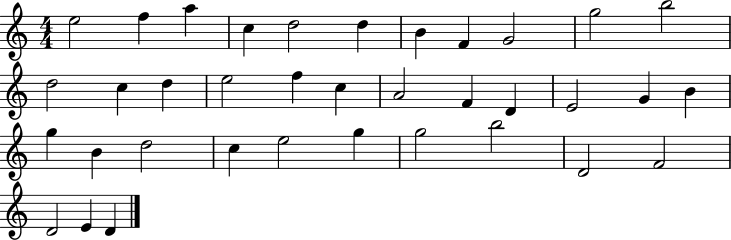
E5/h F5/q A5/q C5/q D5/h D5/q B4/q F4/q G4/h G5/h B5/h D5/h C5/q D5/q E5/h F5/q C5/q A4/h F4/q D4/q E4/h G4/q B4/q G5/q B4/q D5/h C5/q E5/h G5/q G5/h B5/h D4/h F4/h D4/h E4/q D4/q